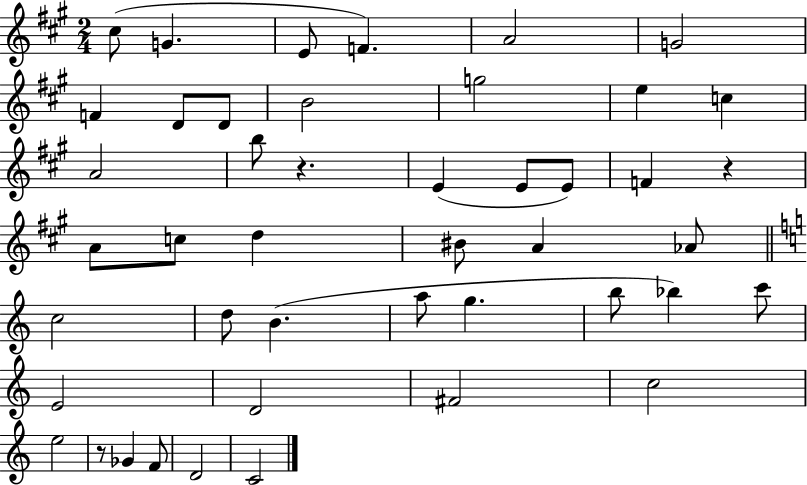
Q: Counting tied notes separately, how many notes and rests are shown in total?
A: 45